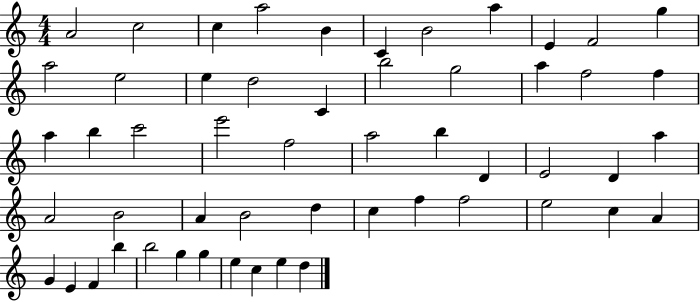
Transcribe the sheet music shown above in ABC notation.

X:1
T:
M:4/4
L:1/8
K:C
A4 c4 | c2 a4 B2 | C2 B4 a2 | E2 F4 g2 |
a4 e4 | e2 d4 C2 | b4 g4 | a2 f4 f2 |
a2 b2 c'4 | e'4 f4 | a4 b2 D2 | E4 D2 a2 |
A4 B4 | A2 B4 d2 | c2 f2 f4 | e4 c2 A2 |
G2 E2 F2 b2 | b4 g2 g2 | e2 c2 e2 d2 |]